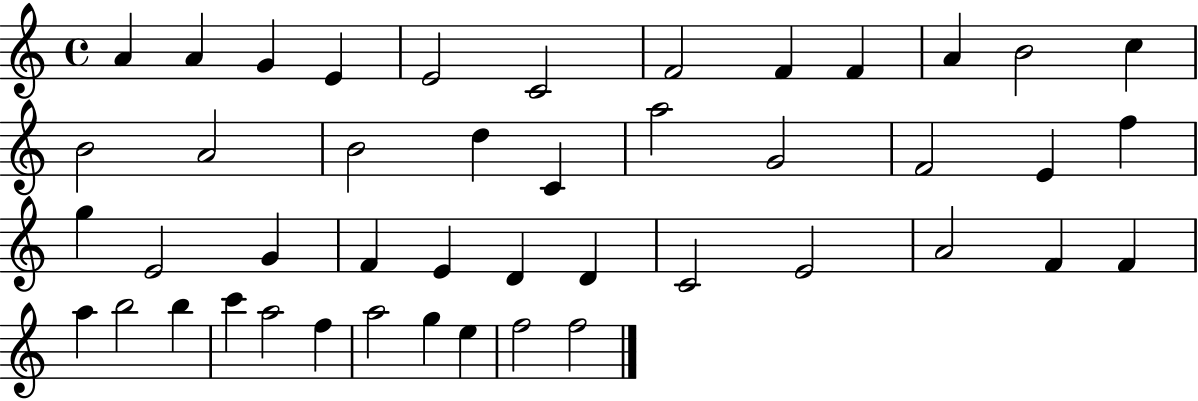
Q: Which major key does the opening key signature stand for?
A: C major